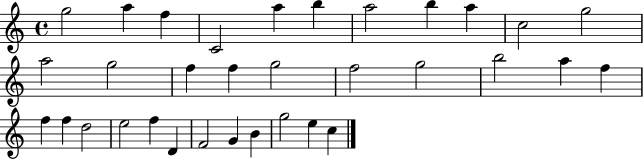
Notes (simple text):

G5/h A5/q F5/q C4/h A5/q B5/q A5/h B5/q A5/q C5/h G5/h A5/h G5/h F5/q F5/q G5/h F5/h G5/h B5/h A5/q F5/q F5/q F5/q D5/h E5/h F5/q D4/q F4/h G4/q B4/q G5/h E5/q C5/q